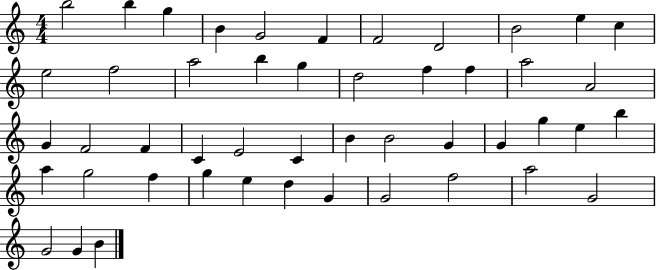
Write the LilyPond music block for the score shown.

{
  \clef treble
  \numericTimeSignature
  \time 4/4
  \key c \major
  b''2 b''4 g''4 | b'4 g'2 f'4 | f'2 d'2 | b'2 e''4 c''4 | \break e''2 f''2 | a''2 b''4 g''4 | d''2 f''4 f''4 | a''2 a'2 | \break g'4 f'2 f'4 | c'4 e'2 c'4 | b'4 b'2 g'4 | g'4 g''4 e''4 b''4 | \break a''4 g''2 f''4 | g''4 e''4 d''4 g'4 | g'2 f''2 | a''2 g'2 | \break g'2 g'4 b'4 | \bar "|."
}